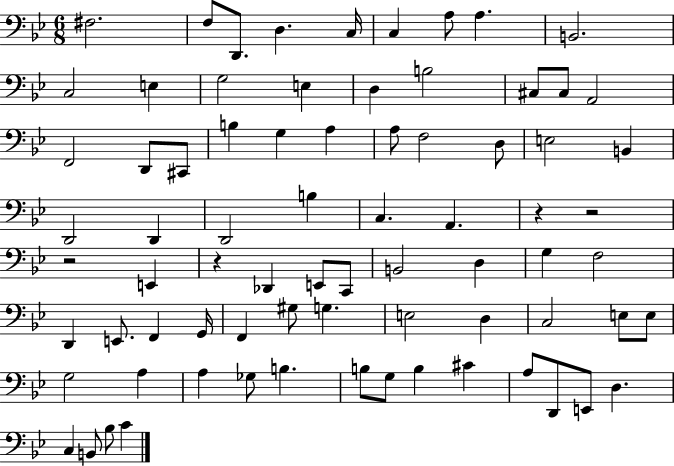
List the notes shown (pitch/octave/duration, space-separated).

F#3/h. F3/e D2/e. D3/q. C3/s C3/q A3/e A3/q. B2/h. C3/h E3/q G3/h E3/q D3/q B3/h C#3/e C#3/e A2/h F2/h D2/e C#2/e B3/q G3/q A3/q A3/e F3/h D3/e E3/h B2/q D2/h D2/q D2/h B3/q C3/q. A2/q. R/q R/h R/h E2/q R/q Db2/q E2/e C2/e B2/h D3/q G3/q F3/h D2/q E2/e. F2/q G2/s F2/q G#3/e G3/q. E3/h D3/q C3/h E3/e E3/e G3/h A3/q A3/q Gb3/e B3/q. B3/e G3/e B3/q C#4/q A3/e D2/e E2/e D3/q. C3/q B2/e Bb3/e C4/q